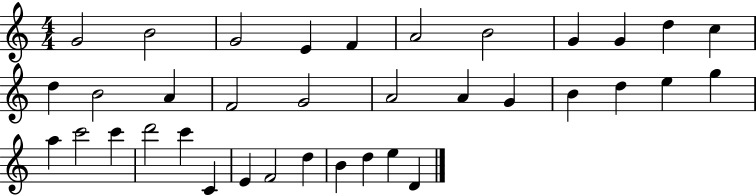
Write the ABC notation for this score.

X:1
T:
M:4/4
L:1/8
K:C
G4 B4 | G4 E2 F2 | A4 B4 | G2 G2 d2 c2 |
d2 B4 A2 | F4 G4 | A4 A2 G2 | B2 d2 e2 g2 |
a2 c'4 c'2 | d'4 c'2 C2 | E2 F4 d2 | B2 d2 e2 D2 |]